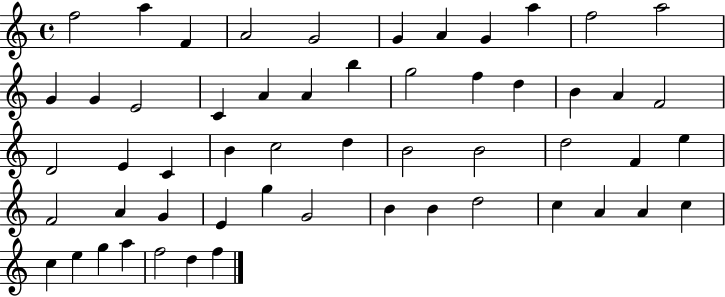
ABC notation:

X:1
T:
M:C
L:1/8
K:C
f4 a2 F2 | A4 G4 | G2 A2 G2 a2 | f4 a4 |
G2 G2 E4 | C2 A2 A2 b2 | g4 f2 d2 | B2 A2 F4 |
D4 E2 C2 | B2 c4 d2 | B4 B4 | d4 F2 e2 |
F4 A2 G2 | E2 g2 G4 | B2 B2 d4 | c2 A2 A2 c2 |
c2 e2 g2 a2 | f4 d2 f2 |]